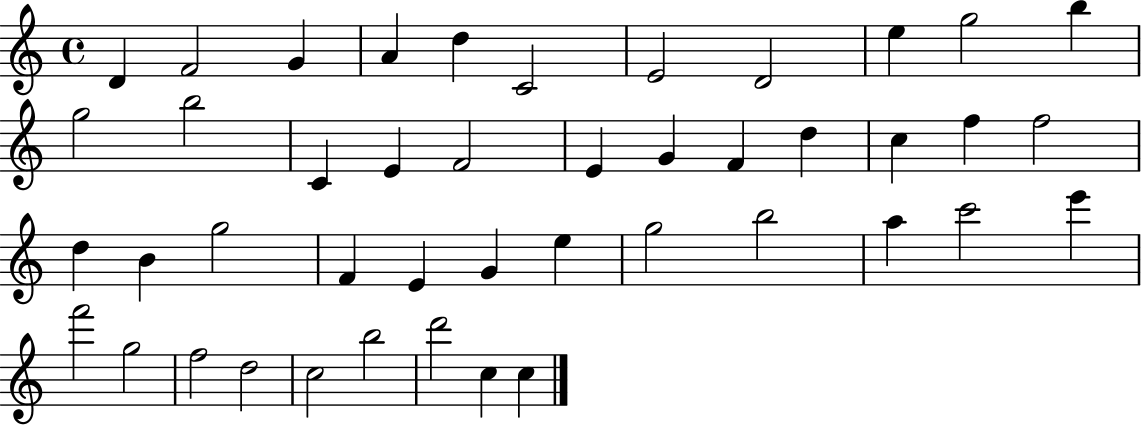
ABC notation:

X:1
T:
M:C
L:1/8
K:C
D2 F4 G2 | A2 d2 C4 | E4 D4 | e2 g4 b2 |
g4 b4 | C2 E2 F4 | E2 G2 F2 d2 | c2 f2 f4 |
d2 B2 g4 | F2 E2 G2 e2 | g4 b4 | a2 c'4 e'2 |
f'4 g4 | f4 d4 | c4 b4 | d'4 c2 c2 |]